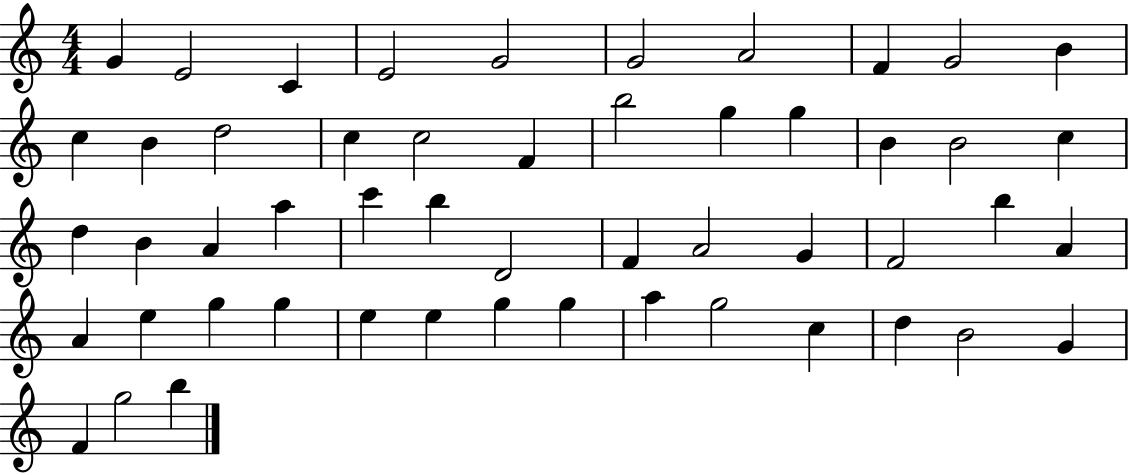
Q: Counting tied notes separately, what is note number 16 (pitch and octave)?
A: F4